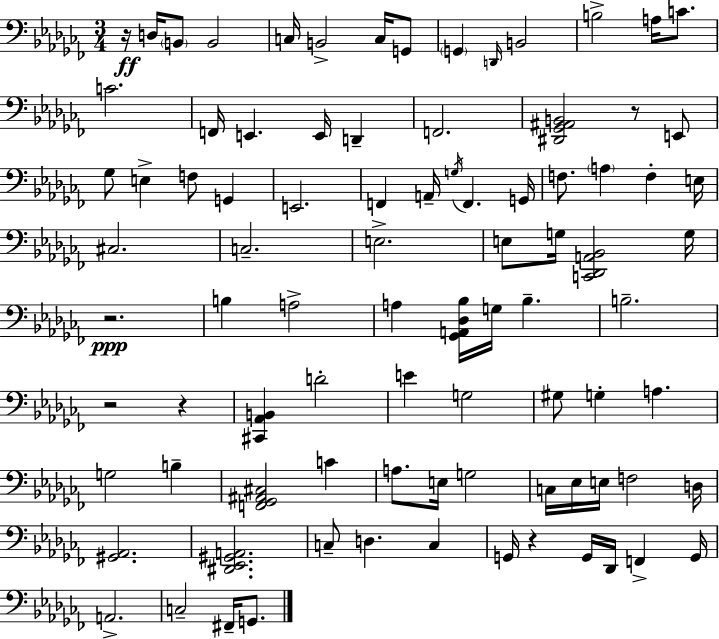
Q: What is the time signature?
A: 3/4